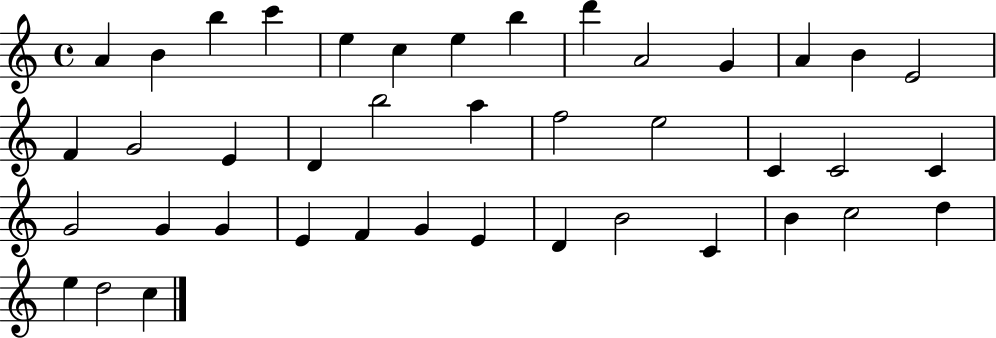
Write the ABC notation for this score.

X:1
T:
M:C
L:1/8
K:C
A2 B2 b2 c'2 | e2 c2 e2 b2 | d'2 A4 G2 | A2 B2 E4 |
F2 G4 E2 | D2 b4 a2 | f4 e4 | C2 C4 C2 |
G4 G2 G2 | E2 F2 G2 E2 | D2 B4 C2 | B2 c4 d2 |
e2 d4 c2 |]